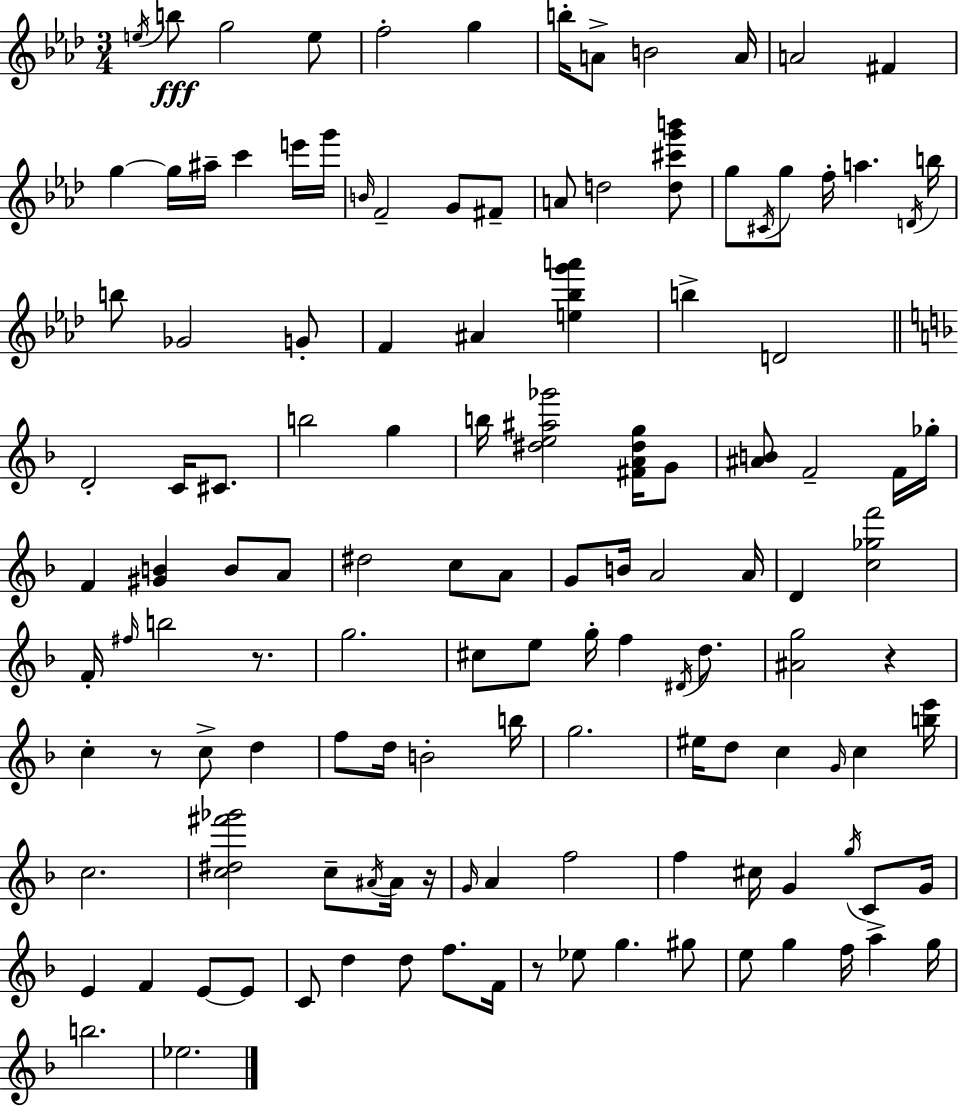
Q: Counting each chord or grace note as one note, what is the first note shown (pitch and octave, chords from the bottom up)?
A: E5